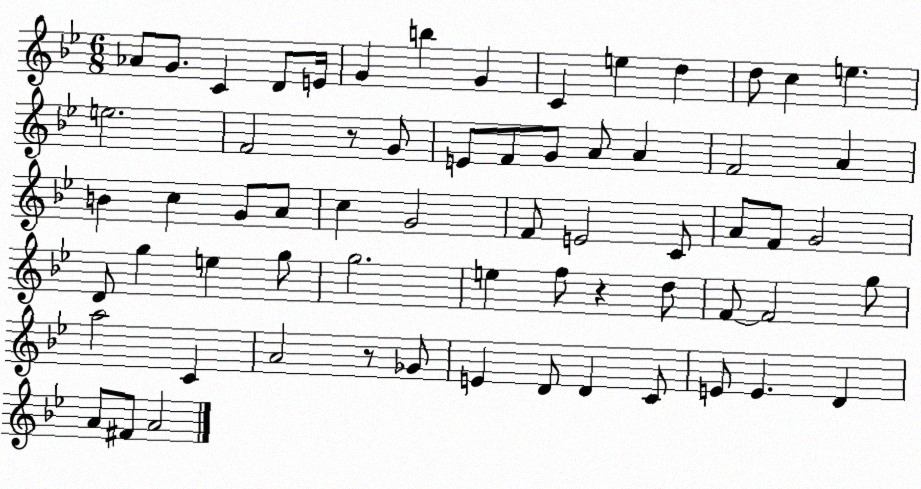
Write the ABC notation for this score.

X:1
T:
M:6/8
L:1/8
K:Bb
_A G3/2 C2 D =E/2 | G2 =b2 G2 | C2 =e2 d2 | d c2 =e3 |
=e6 | F4 z G | =E F G A A2 | F4 A2 |
=B2 c2 G A | c2 G4 | F =E4 C | A F G4 |
D g2 =e2 g | g6 | =e2 f z2 d | F- F4 g |
a4 C2 | A4 z _G | =E2 D D2 C | =E =E3 D2 |
A ^F A4 |]